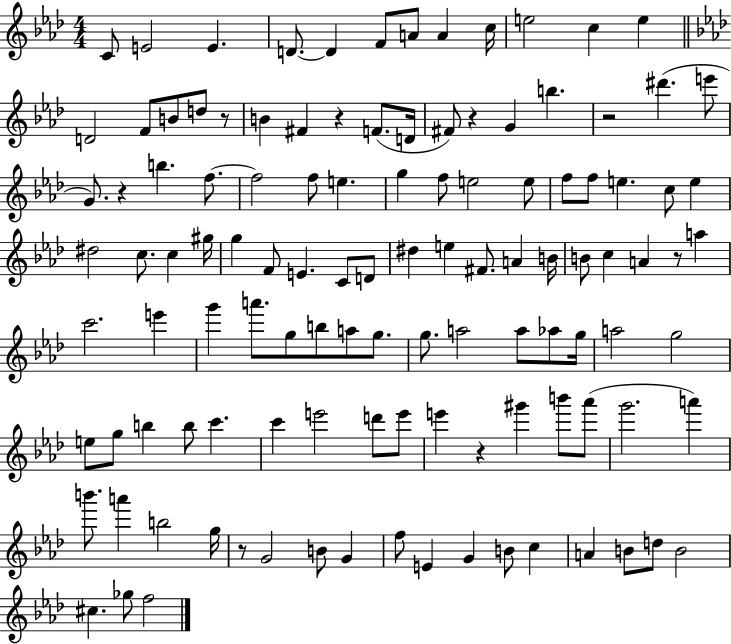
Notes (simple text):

C4/e E4/h E4/q. D4/e. D4/q F4/e A4/e A4/q C5/s E5/h C5/q E5/q D4/h F4/e B4/e D5/e R/e B4/q F#4/q R/q F4/e. D4/s F#4/e R/q G4/q B5/q. R/h D#6/q. E6/e G4/e. R/q B5/q. F5/e. F5/h F5/e E5/q. G5/q F5/e E5/h E5/e F5/e F5/e E5/q. C5/e E5/q D#5/h C5/e. C5/q G#5/s G5/q F4/e E4/q. C4/e D4/e D#5/q E5/q F#4/e. A4/q B4/s B4/e C5/q A4/q R/e A5/q C6/h. E6/q G6/q A6/e. G5/e B5/e A5/e G5/e. G5/e. A5/h A5/e Ab5/e G5/s A5/h G5/h E5/e G5/e B5/q B5/e C6/q. C6/q E6/h D6/e E6/e E6/q R/q G#6/q B6/e Ab6/e G6/h. A6/q B6/e. A6/q B5/h G5/s R/e G4/h B4/e G4/q F5/e E4/q G4/q B4/e C5/q A4/q B4/e D5/e B4/h C#5/q. Gb5/e F5/h